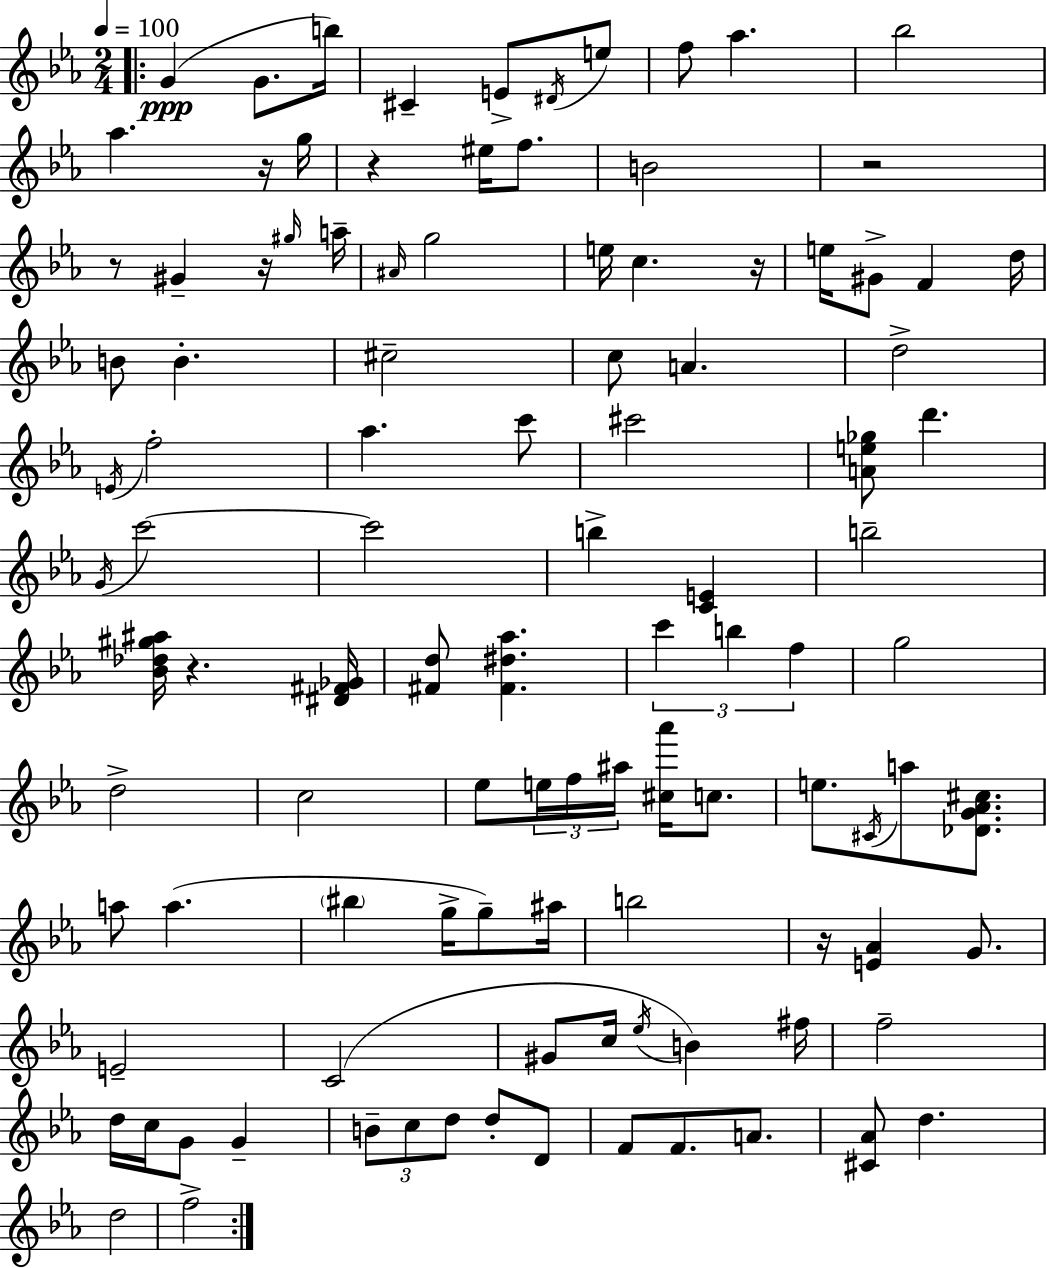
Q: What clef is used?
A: treble